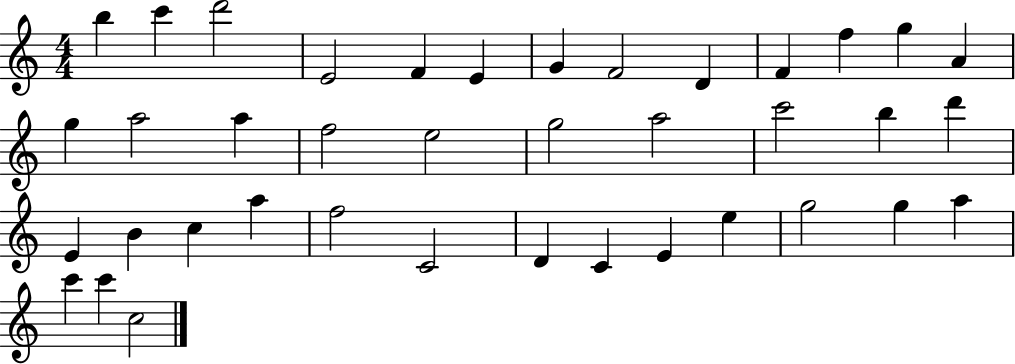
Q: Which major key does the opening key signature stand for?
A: C major